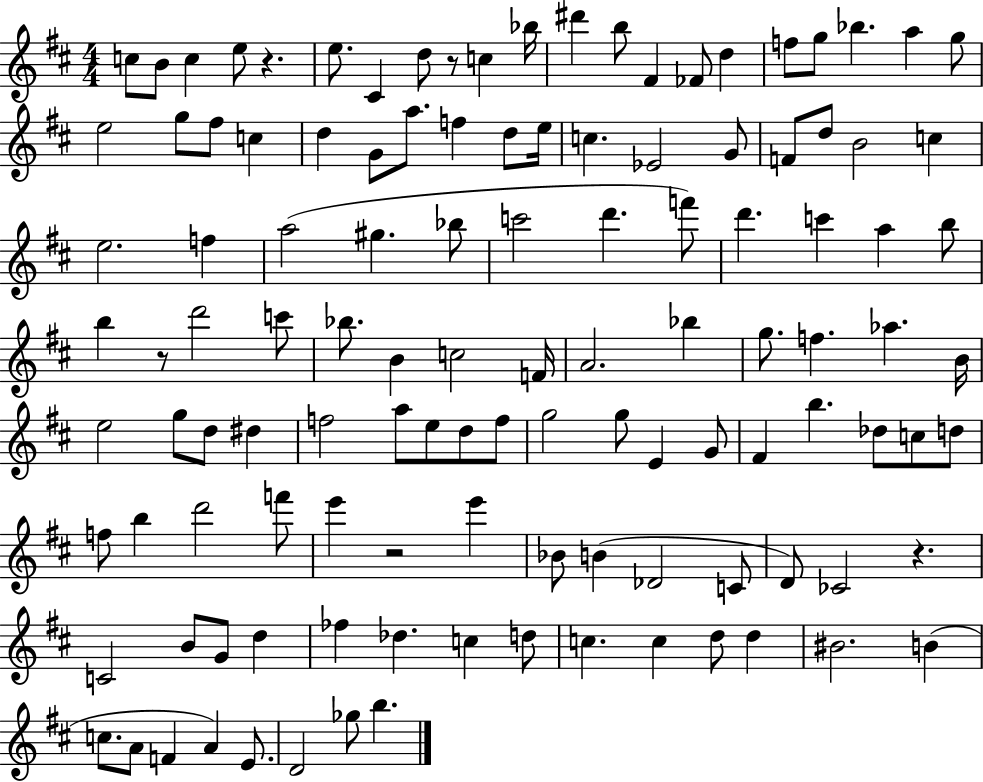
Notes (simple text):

C5/e B4/e C5/q E5/e R/q. E5/e. C#4/q D5/e R/e C5/q Bb5/s D#6/q B5/e F#4/q Fb4/e D5/q F5/e G5/e Bb5/q. A5/q G5/e E5/h G5/e F#5/e C5/q D5/q G4/e A5/e. F5/q D5/e E5/s C5/q. Eb4/h G4/e F4/e D5/e B4/h C5/q E5/h. F5/q A5/h G#5/q. Bb5/e C6/h D6/q. F6/e D6/q. C6/q A5/q B5/e B5/q R/e D6/h C6/e Bb5/e. B4/q C5/h F4/s A4/h. Bb5/q G5/e. F5/q. Ab5/q. B4/s E5/h G5/e D5/e D#5/q F5/h A5/e E5/e D5/e F5/e G5/h G5/e E4/q G4/e F#4/q B5/q. Db5/e C5/e D5/e F5/e B5/q D6/h F6/e E6/q R/h E6/q Bb4/e B4/q Db4/h C4/e D4/e Cb4/h R/q. C4/h B4/e G4/e D5/q Fb5/q Db5/q. C5/q D5/e C5/q. C5/q D5/e D5/q B#4/h. B4/q C5/e. A4/e F4/q A4/q E4/e. D4/h Gb5/e B5/q.